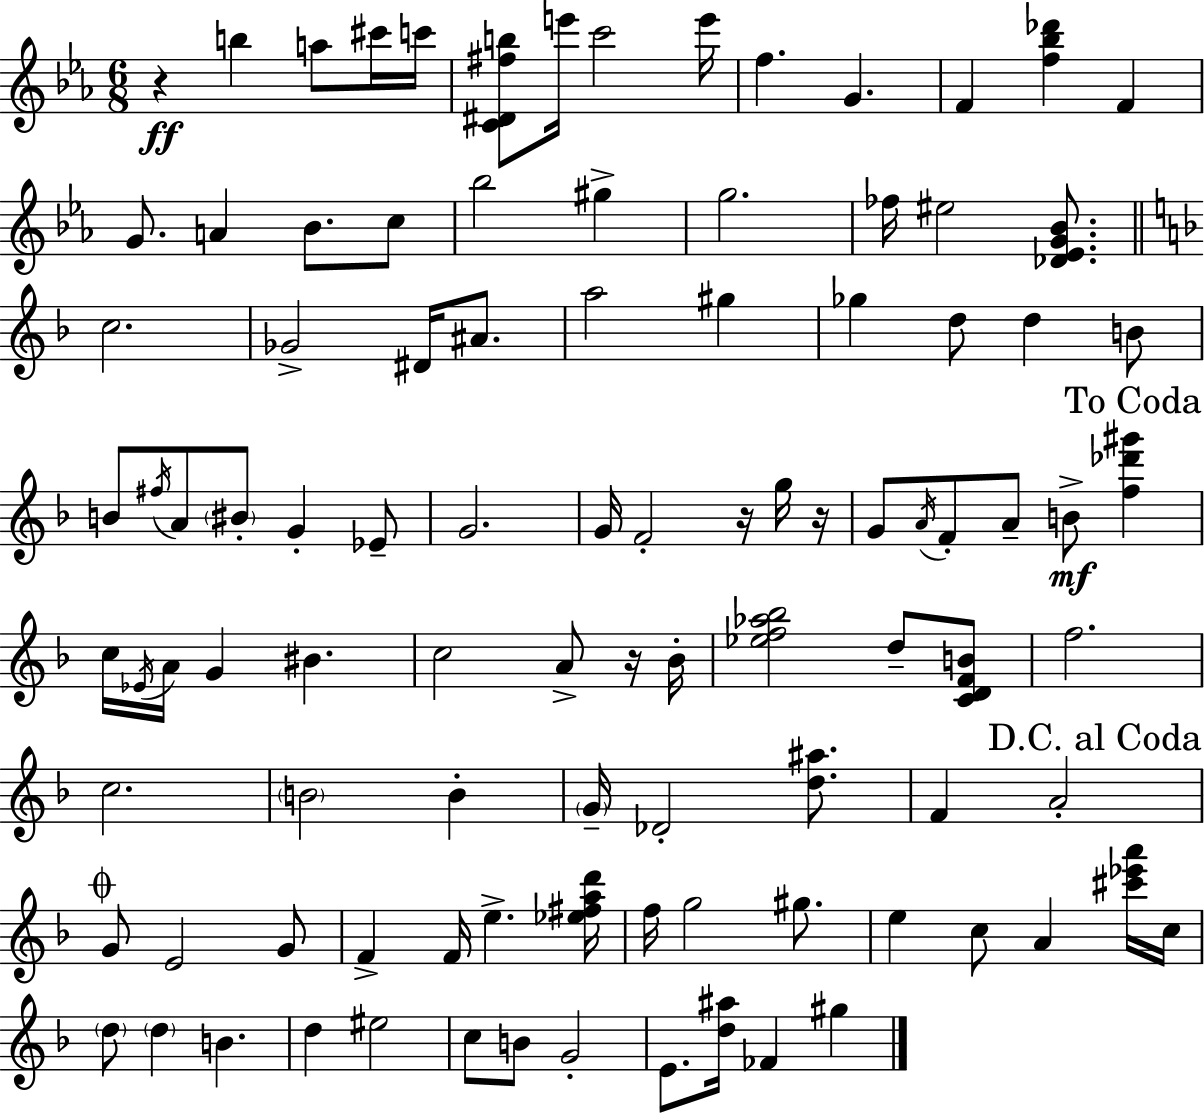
R/q B5/q A5/e C#6/s C6/s [C4,D#4,F#5,B5]/e E6/s C6/h E6/s F5/q. G4/q. F4/q [F5,Bb5,Db6]/q F4/q G4/e. A4/q Bb4/e. C5/e Bb5/h G#5/q G5/h. Fb5/s E#5/h [Db4,Eb4,G4,Bb4]/e. C5/h. Gb4/h D#4/s A#4/e. A5/h G#5/q Gb5/q D5/e D5/q B4/e B4/e {F#5/s} A4/e B#4/e G4/q Eb4/e G4/h. G4/s F4/h R/s G5/s R/s G4/e {A4/s} F4/e A4/e B4/e [F5,Db6,G#6]/q C5/s {Eb4/s} A4/s G4/q B#4/q. C5/h A4/e R/s Bb4/s [Eb5,F5,Ab5,Bb5]/h D5/e [C4,D4,F4,B4]/e F5/h. C5/h. B4/h B4/q G4/s Db4/h [D5,A#5]/e. F4/q A4/h G4/e E4/h G4/e F4/q F4/s E5/q. [Eb5,F#5,A5,D6]/s F5/s G5/h G#5/e. E5/q C5/e A4/q [C#6,Eb6,A6]/s C5/s D5/e D5/q B4/q. D5/q E#5/h C5/e B4/e G4/h E4/e. [D5,A#5]/s Fb4/q G#5/q